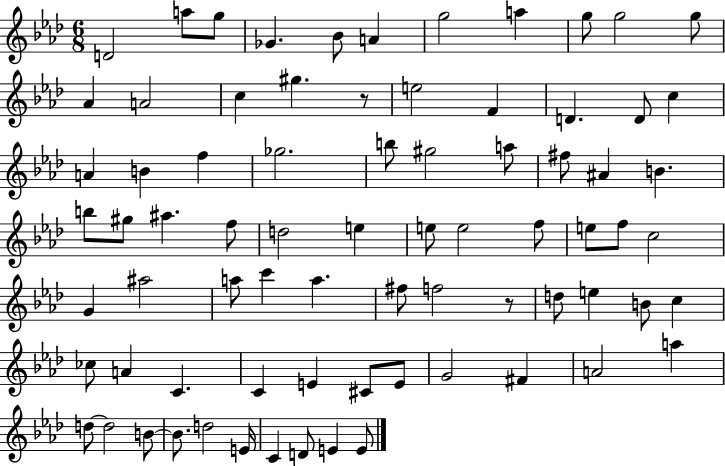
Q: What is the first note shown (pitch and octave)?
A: D4